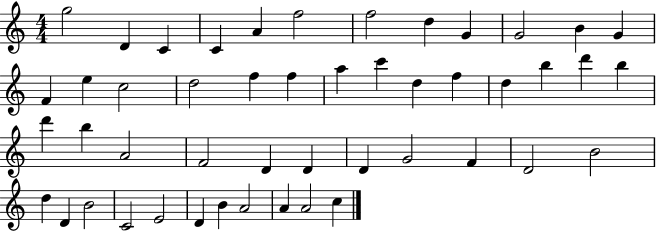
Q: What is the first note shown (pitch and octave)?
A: G5